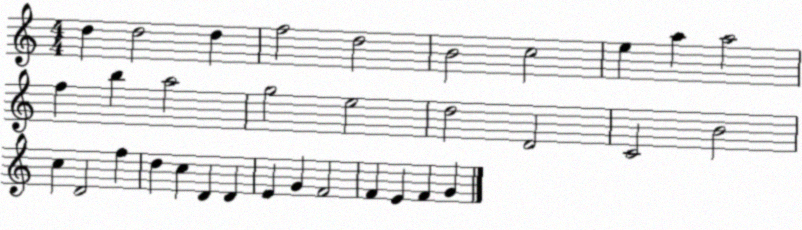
X:1
T:
M:4/4
L:1/8
K:C
d2 d4 d2 | f4 d4 | B4 c4 | e2 a2 a4 |
f2 b2 a4 | g4 e4 | d4 D4 | C4 B4 |
c2 D4 f2 | d2 c2 D2 D2 | E2 G2 F4 | F2 E2 F2 G2 |]